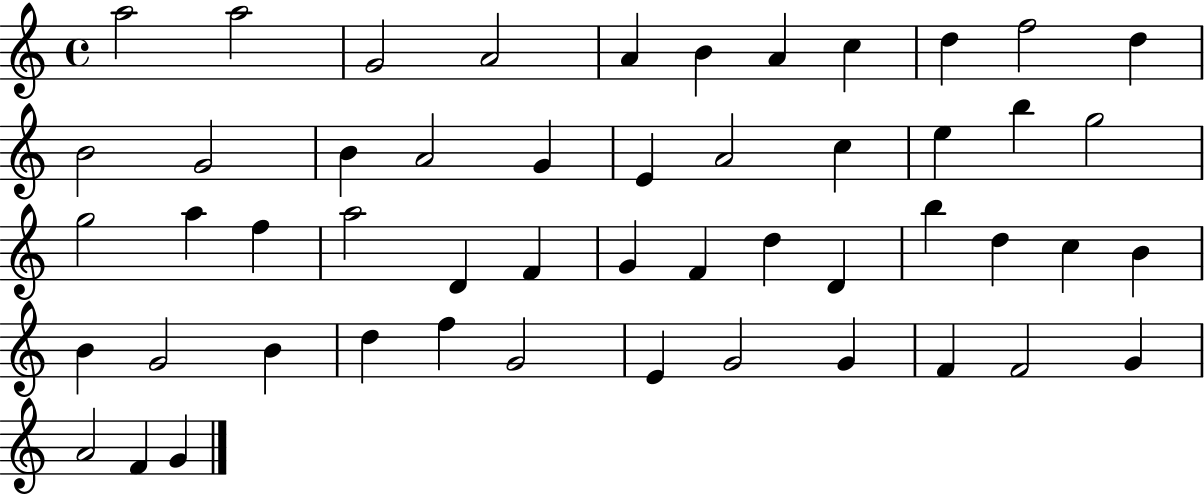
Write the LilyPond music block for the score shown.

{
  \clef treble
  \time 4/4
  \defaultTimeSignature
  \key c \major
  a''2 a''2 | g'2 a'2 | a'4 b'4 a'4 c''4 | d''4 f''2 d''4 | \break b'2 g'2 | b'4 a'2 g'4 | e'4 a'2 c''4 | e''4 b''4 g''2 | \break g''2 a''4 f''4 | a''2 d'4 f'4 | g'4 f'4 d''4 d'4 | b''4 d''4 c''4 b'4 | \break b'4 g'2 b'4 | d''4 f''4 g'2 | e'4 g'2 g'4 | f'4 f'2 g'4 | \break a'2 f'4 g'4 | \bar "|."
}